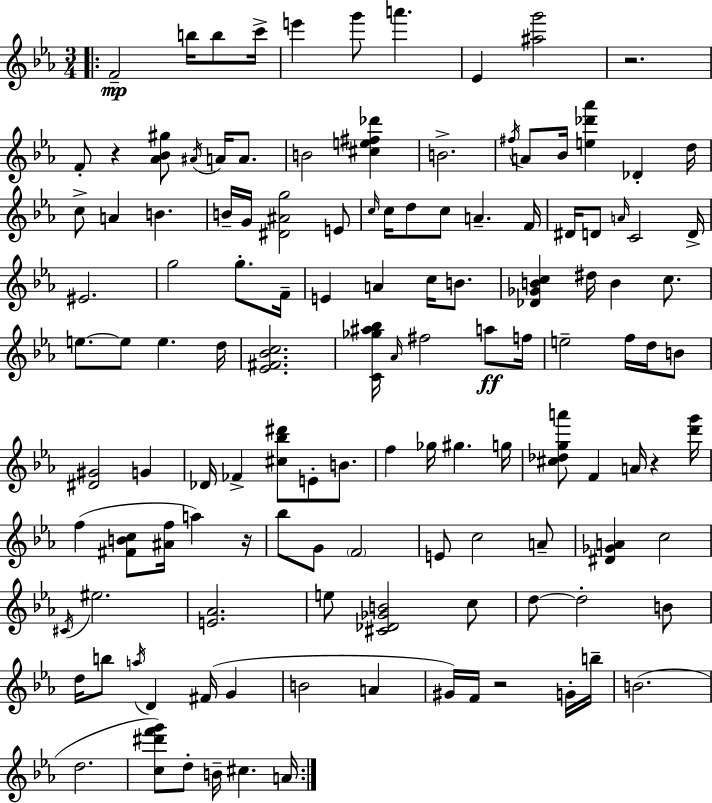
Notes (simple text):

F4/h B5/s B5/e C6/s E6/q G6/e A6/q. Eb4/q [A#5,G6]/h R/h. F4/e R/q [Ab4,Bb4,G#5]/e {A#4/s} A4/s A4/e. B4/h [C#5,E5,F#5,Db6]/q B4/h. {F#5/s} A4/e Bb4/s [E5,Db6,Ab6]/q Db4/q D5/s C5/e A4/q B4/q. B4/s G4/s [D#4,A#4,G5]/h E4/e {C5/s} C5/s D5/e C5/e A4/q. F4/s D#4/s D4/e {A4/s} C4/h D4/s E#4/h. G5/h G5/e. F4/s E4/q A4/q C5/s B4/e. [Db4,Gb4,B4,C5]/q D#5/s B4/q C5/e. E5/e. E5/e E5/q. D5/s [Eb4,F#4,Bb4,C5]/h. [C4,Gb5,A#5,Bb5]/s {Ab4/s} F#5/h A5/e F5/s E5/h F5/s D5/s B4/e [D#4,G#4]/h G4/q Db4/s Fb4/q [C#5,Bb5,D#6]/e E4/e B4/e. F5/q Gb5/s G#5/q. G5/s [C#5,Db5,G5,A6]/e F4/q A4/s R/q [D6,G6]/s F5/q [F#4,B4,C5]/e [A#4,F5]/s A5/q R/s Bb5/e G4/e F4/h E4/e C5/h A4/e [D#4,Gb4,A4]/q C5/h {C#4/s} E#5/h. [E4,Ab4]/h. E5/e [C#4,Db4,Gb4,B4]/h C5/e D5/e D5/h B4/e D5/s B5/e {A5/s} D4/q F#4/s G4/q B4/h A4/q G#4/s F4/s R/h G4/s B5/s B4/h. D5/h. [C5,D#6,F6,G6]/e D5/e B4/s C#5/q. A4/s